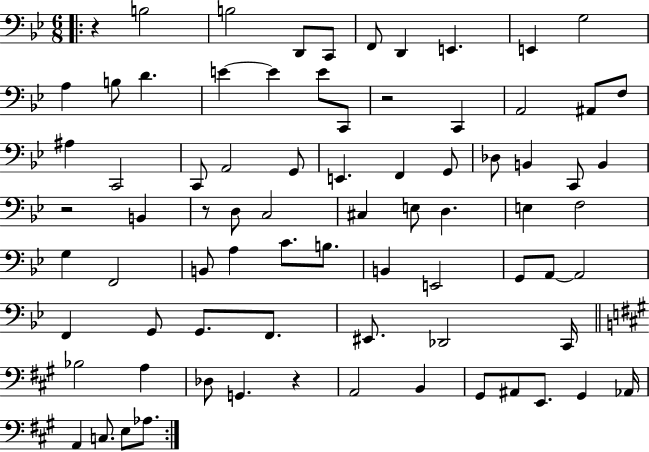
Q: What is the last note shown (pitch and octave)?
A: Ab3